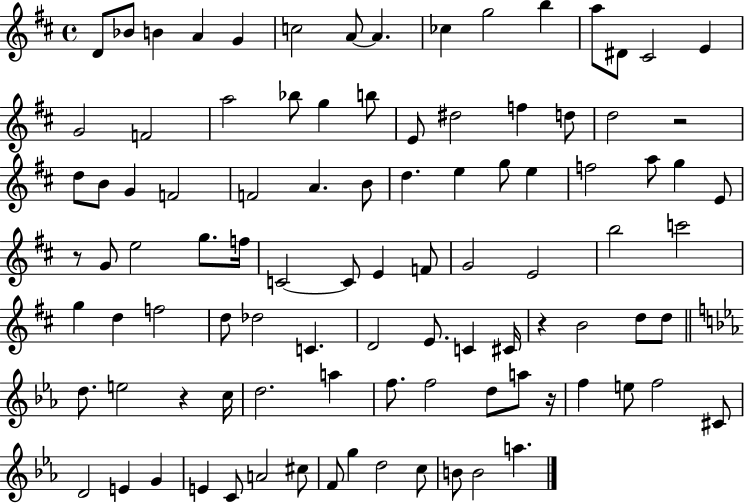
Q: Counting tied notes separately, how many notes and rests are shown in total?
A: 98